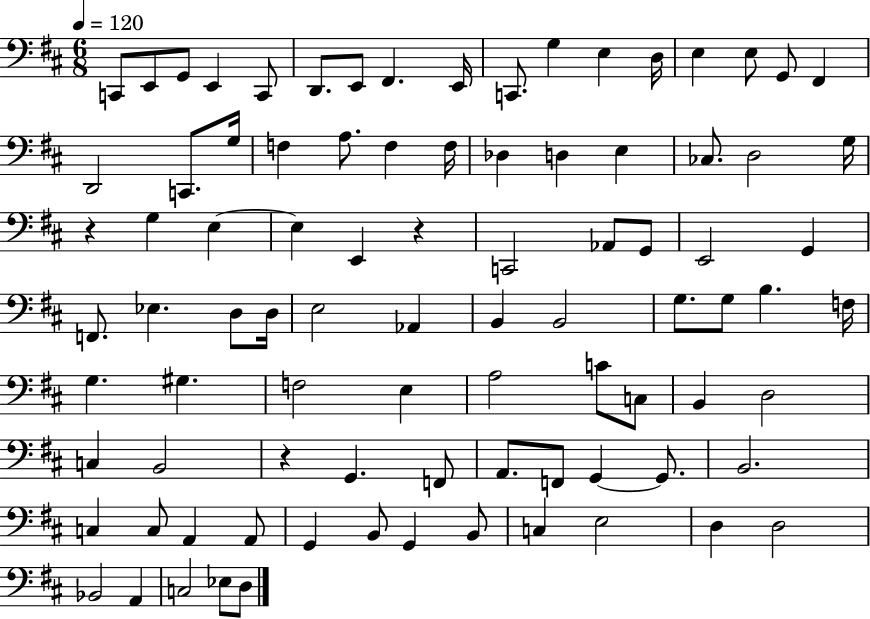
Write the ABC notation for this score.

X:1
T:
M:6/8
L:1/8
Q:1/4=120
K:D clef=bass
=C,, E,, G,, E,,2 =C,, | D,,3/2 E,, F,,3 E,,/2 | =C,,3/2 G,2 E,2 D,/2 | E,2 E, G,, F,,2 |
D,,4 =C,,3/2 G,/2 | =F,2 A,3/2 =F,2 =F,/2 | _D,2 =D,2 E,2 | _C,3/2 D,4 G,/2 |
z2 G,2 E,2- | E,2 E,,2 z2 | =C,,4 _A,, G,, | E,,4 G,,2 |
=F,,3/2 _E,3 D, D,/2 | E,4 _A,,2 | B,,2 B,,4 | G,3/2 G, B,3 =F,/2 |
G,3 ^G,3 | =F,4 E,2 | A,4 =C =C, | B,,2 D,4 |
=C,2 B,,4 | z2 G,,3 =F,, | A,,3/2 =F,, G,,2- G,,3/2 | B,,6 |
=C,2 =C, A,,2 A,, | G,,2 B,, G,,2 B,, | =C,2 E,4 | D,2 D,4 |
_B,,4 A,,2 | =C,4 _E, D, |]